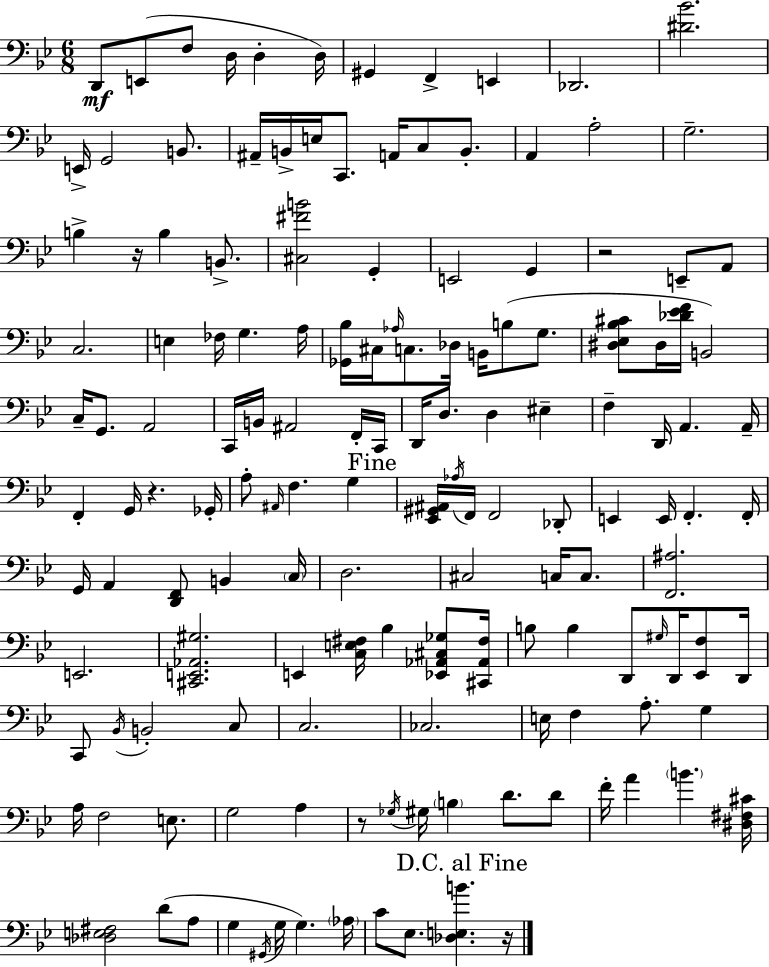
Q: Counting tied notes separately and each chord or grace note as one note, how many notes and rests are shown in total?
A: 146